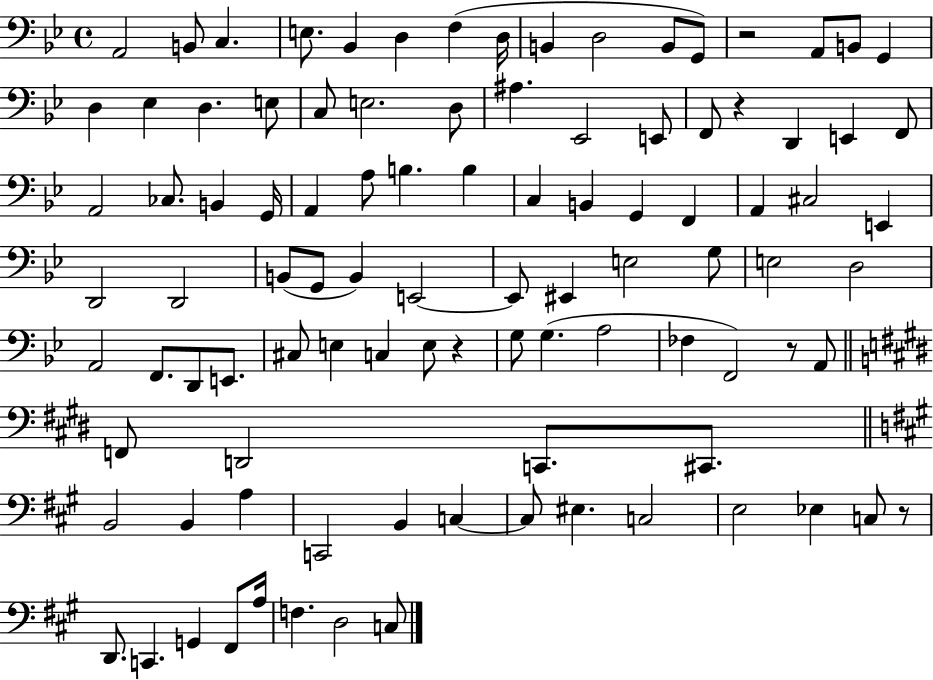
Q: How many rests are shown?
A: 5